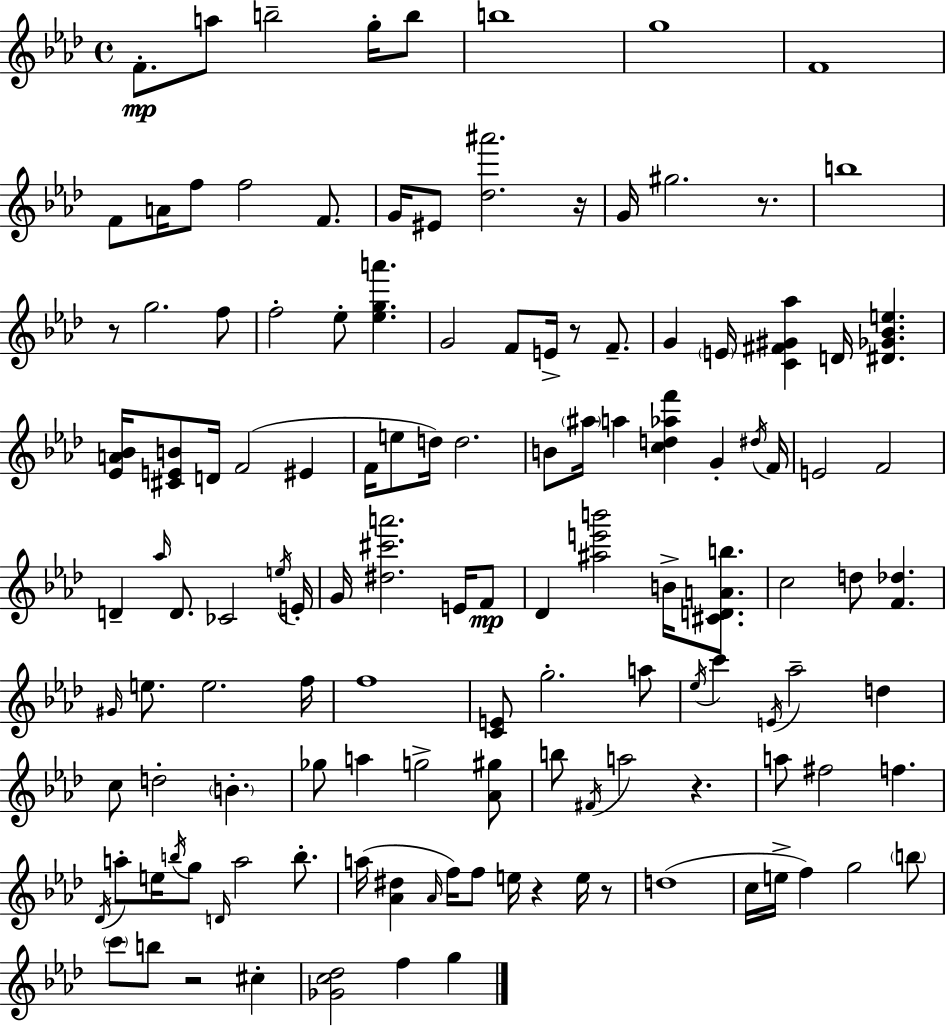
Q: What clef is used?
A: treble